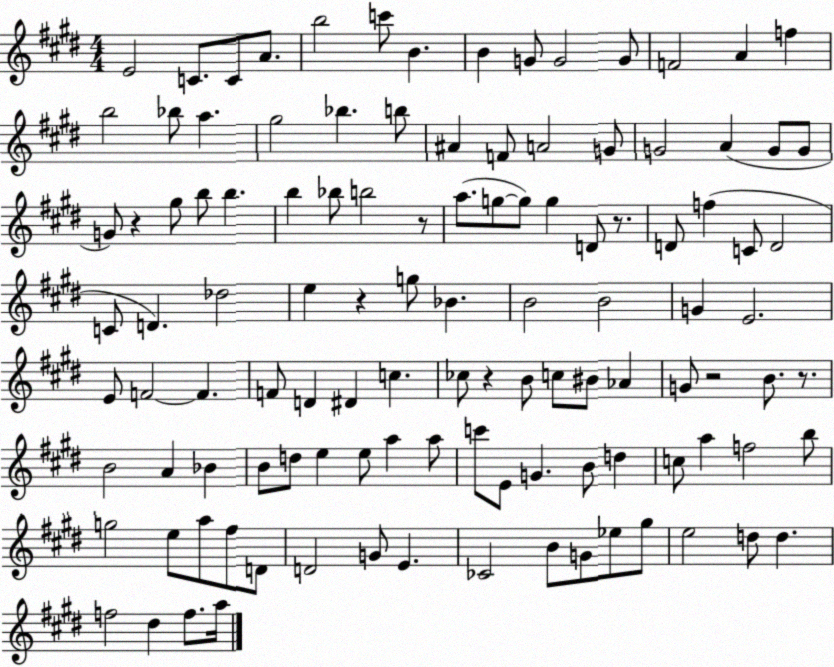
X:1
T:
M:4/4
L:1/8
K:E
E4 =C3/2 =C A3/2 | b4 =c' B3 | B2 =G =G4 =G | =F4 A2 =f2 |
b4 _b a3 | g4 _b3 =b | ^A2 =F =A4 =G | =G4 (A2 =G =G |
=G) z2 ^g b b3 | b2 _b =b4 z | (a3/2 =g- =g) =g2 =D z3/2 | =D (=f2 =C =D4 |
=C =D3) _d4 | e2 z2 =g _B3 | B4 B4 | =G2 E6 |
E =F4- =F3 | =F =D2 ^D2 =c3 | _c z2 B =c ^B _A2 | =G z4 B3/2 z3/2 |
B4 A2 _B2 | B =d e2 e a2 a | =c' E =G3 B =d2 | =c a2 =f4 b |
=g4 e a f =D | =D4 =G E3 | _C4 B =G _e ^g | e4 =d =d3 |
=f4 d2 =f3/2 a/2 |]